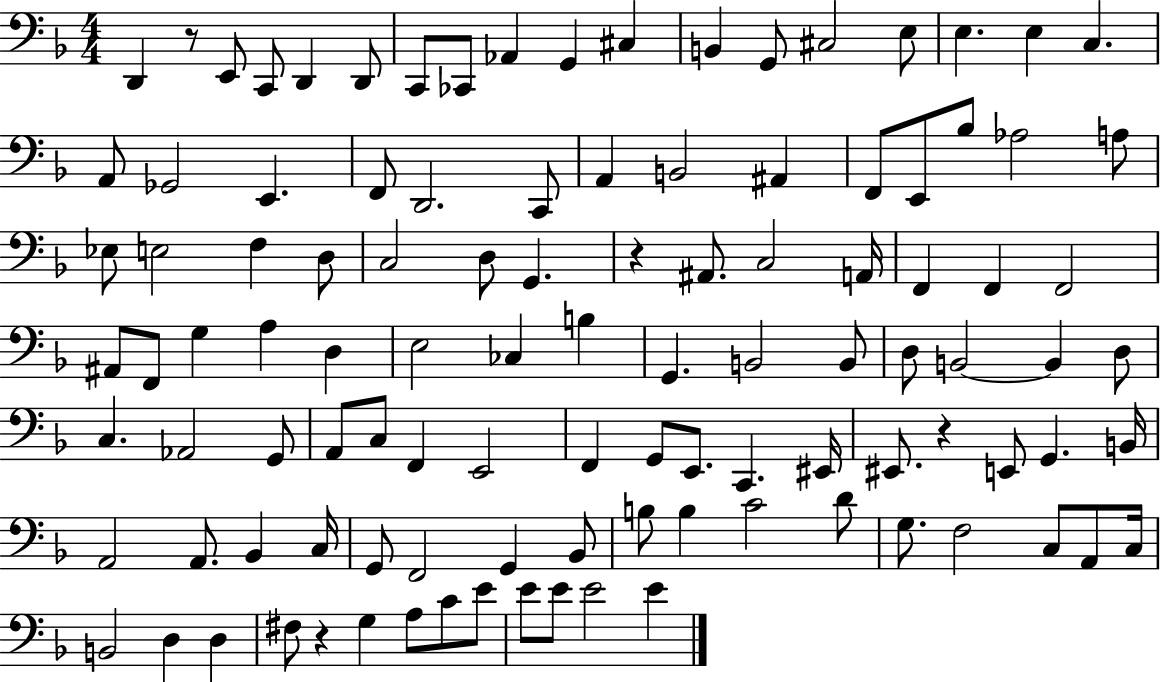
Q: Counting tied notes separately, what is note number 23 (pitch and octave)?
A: C2